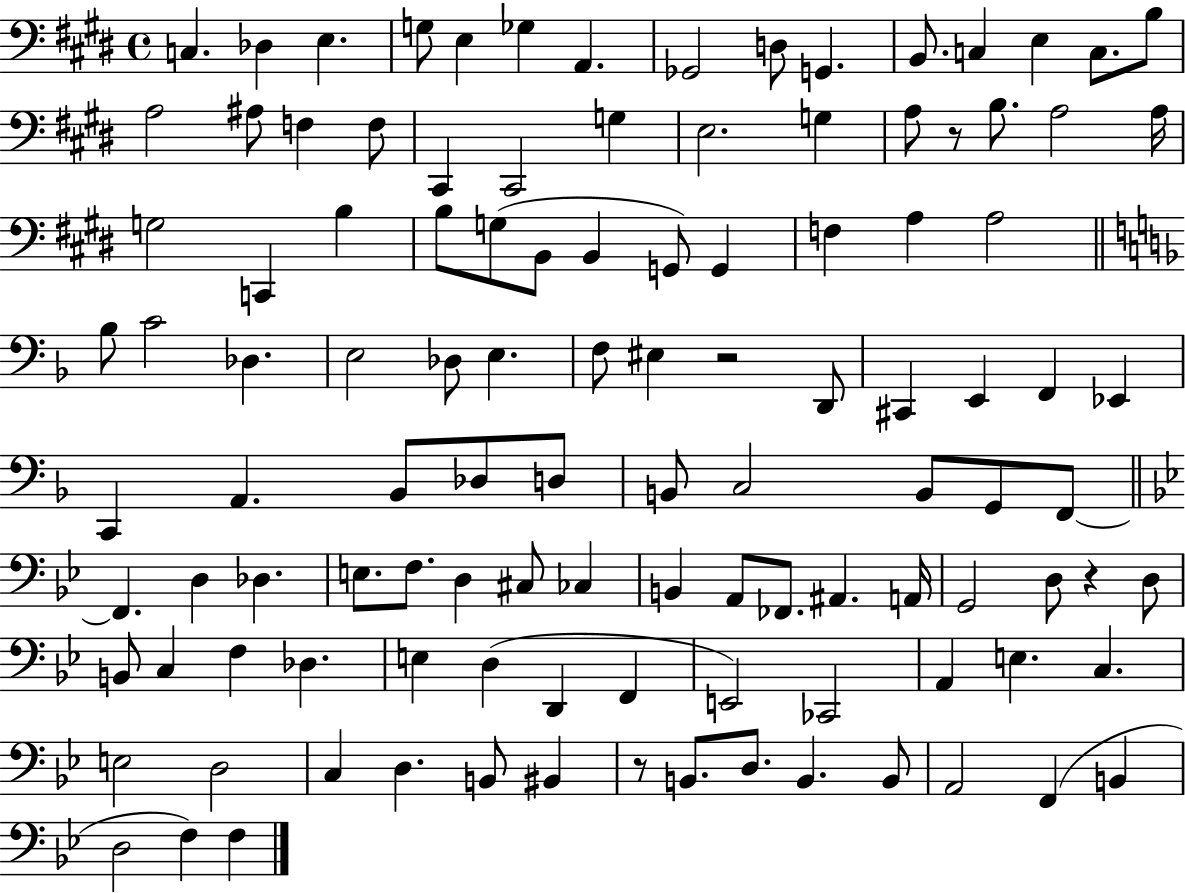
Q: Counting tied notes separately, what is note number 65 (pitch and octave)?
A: D3